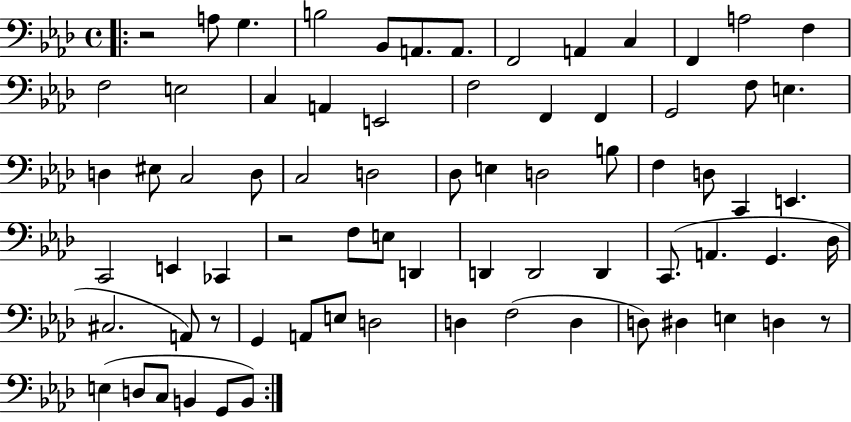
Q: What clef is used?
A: bass